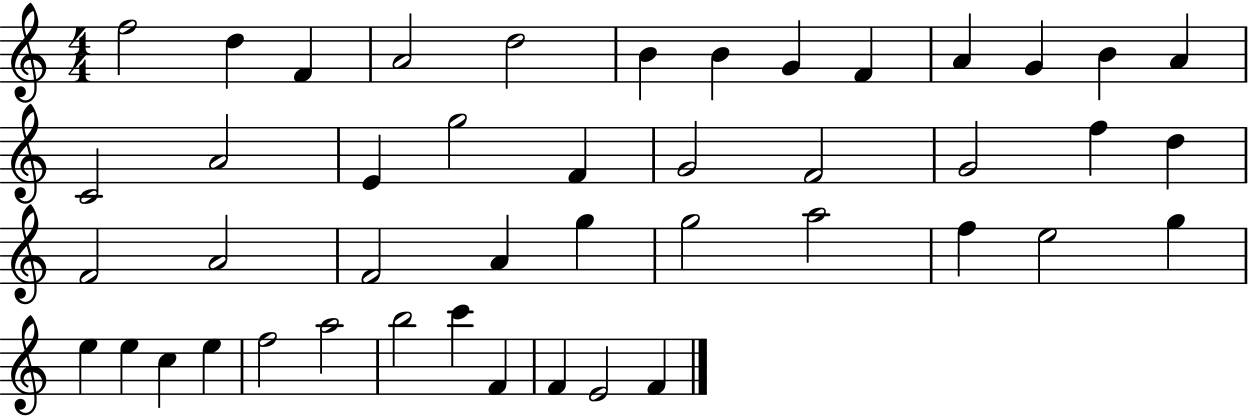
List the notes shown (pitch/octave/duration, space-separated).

F5/h D5/q F4/q A4/h D5/h B4/q B4/q G4/q F4/q A4/q G4/q B4/q A4/q C4/h A4/h E4/q G5/h F4/q G4/h F4/h G4/h F5/q D5/q F4/h A4/h F4/h A4/q G5/q G5/h A5/h F5/q E5/h G5/q E5/q E5/q C5/q E5/q F5/h A5/h B5/h C6/q F4/q F4/q E4/h F4/q